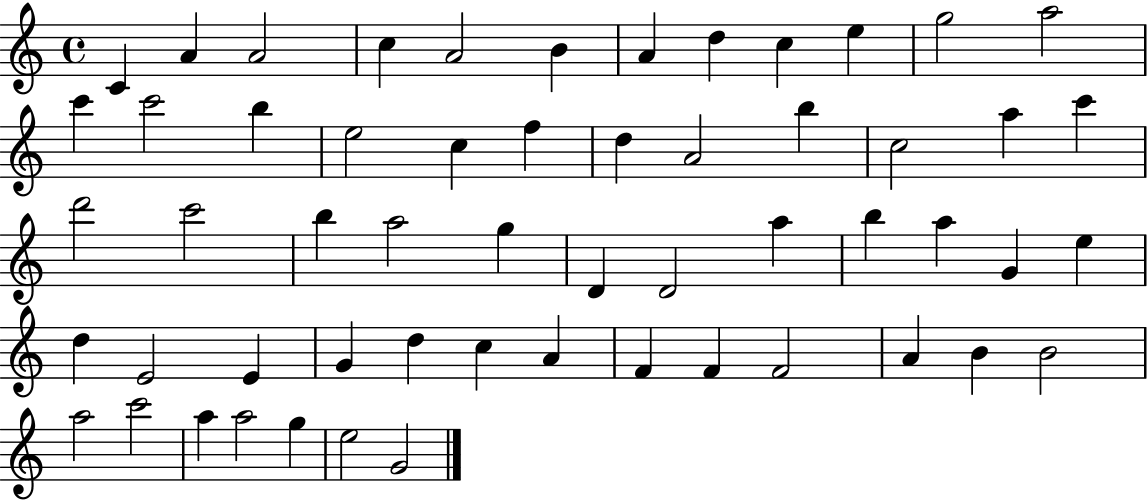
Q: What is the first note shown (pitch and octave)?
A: C4